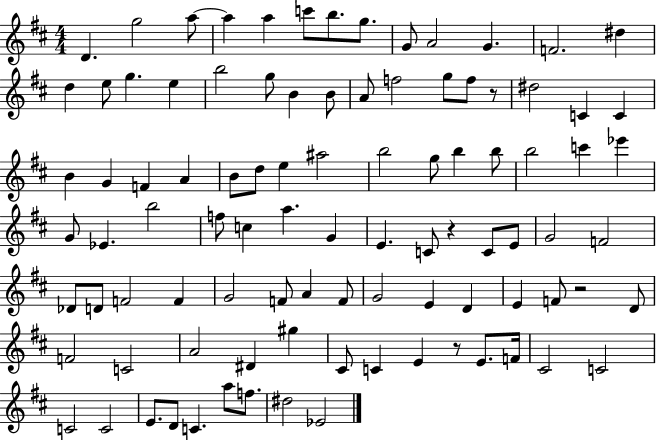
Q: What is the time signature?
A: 4/4